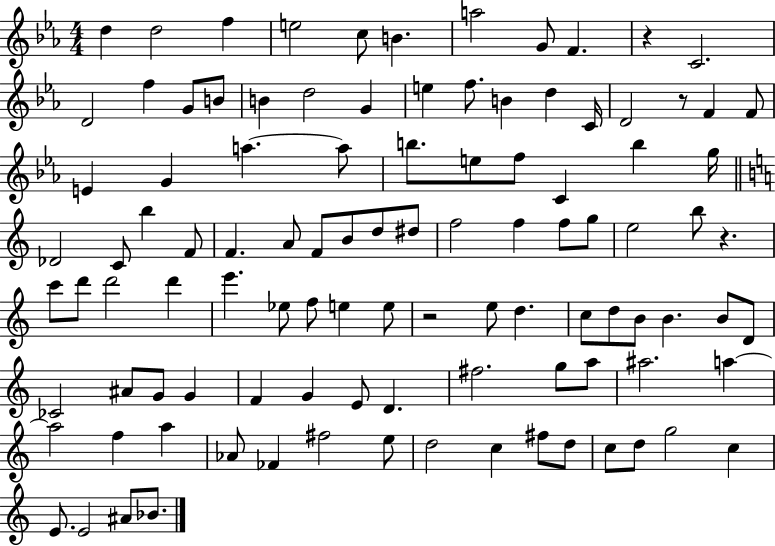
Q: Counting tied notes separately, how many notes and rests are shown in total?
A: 104